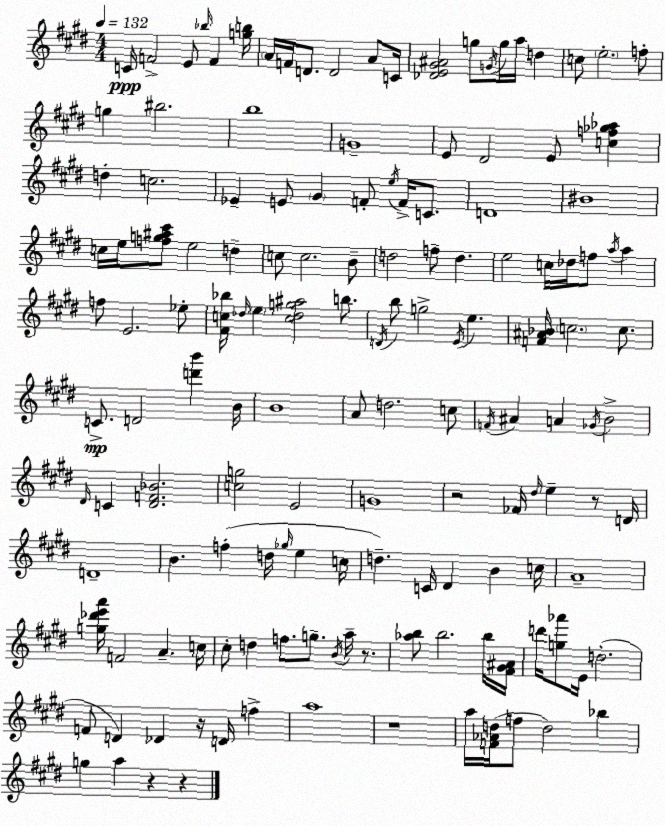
X:1
T:
M:4/4
L:1/8
Q:1/4=132
K:E
!ppp!=C/2 !accent!=F4 E {_b/2} =F2 [=g=b]/2 | A/2 =F/2 =D3/2 =D4 A =C/2 | [_DEG^A]4 =g {/=G/2} =g/2 =a/2 =d2 | =c .e6 .=f |
=g2 ^b6 | b8 | !tenuto!=G8 | E D4 E [=c=f_g_a]2 |
.=d2 =c6 | !tenuto!_E2 =E G2 .=F {/=e/2} !accent!=F/2 =C3/2 | =D8 | ^B8 |
=c/2 e/2 [=f=g^a^c'] e4 !tenuto!=d2 | =c =c6 !tenuto!B | =d4 !tenuto!=f =d3 | e4 =c/2 _d/2 =f {/a/2} a2 |
=f E6 ._e | [F=c_b]/2 {_d/2} e2 [=c_d=g^a]4 =b3/2 | {/=D/2} b !accent!=g4 {/E/2} e3 | [=F^A_B]/2 =c6 =c3/2 |
!mp!!accent!=C3/2 =D4 [=d'b']2 B/2 | B8 | A =d6 =c | {/=F/2} ^A2 =A2 {/_G/2} !accent!B4 |
{D/2} =C2 [D=F_B]6 | [=c=g]4 E4 | =G8 | z4 _F/2 {d/2} !tenuto!e2 z =D/2 |
!tenuto!=D8 | B3 (.=f2 =d/2 {_g/2} e2 =c/2 | !tenuto!=d3) =C/2 ^D2 B2 =c/2 | !tenuto!A8 |
[=g_d'e'a']/2 =F4 !tenuto!A3 =c/2 | .c =d2 =f3/2 !tenuto!=g3/2 {/B/2} !tenuto!a/2 z3/2 | [_ab] b6 b/2 [FG^A]/2 | =d'/2 [=g_a'] E/2 (.=d6 |
=F =D2) _D2 z/2 =D/2 !accent!=f2 | a8 | z8 | a/2 ([=F_A=d]/2 =f =d4) _b2 |
=g2 a2 z2 z2 |]